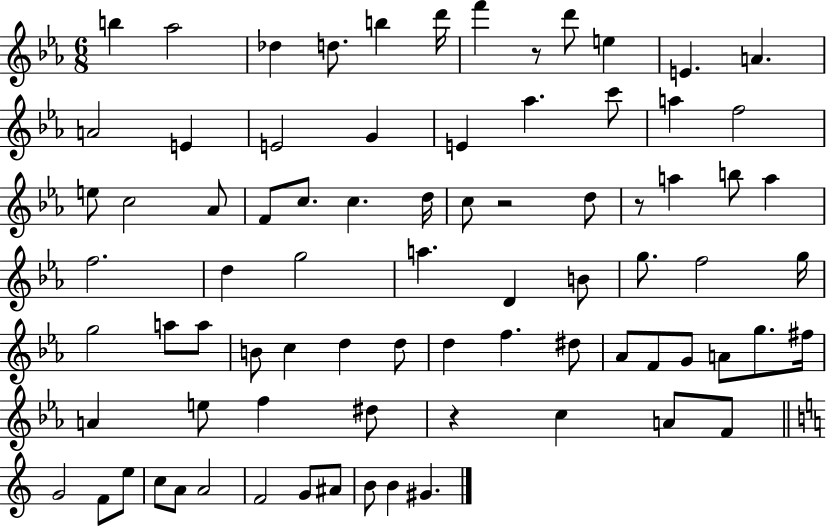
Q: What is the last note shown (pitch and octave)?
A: G#4